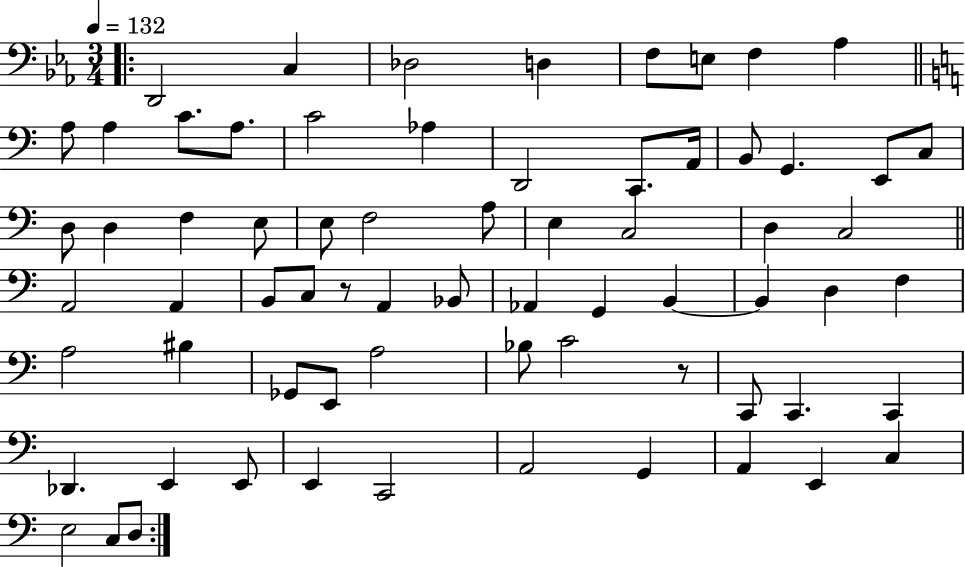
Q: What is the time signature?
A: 3/4